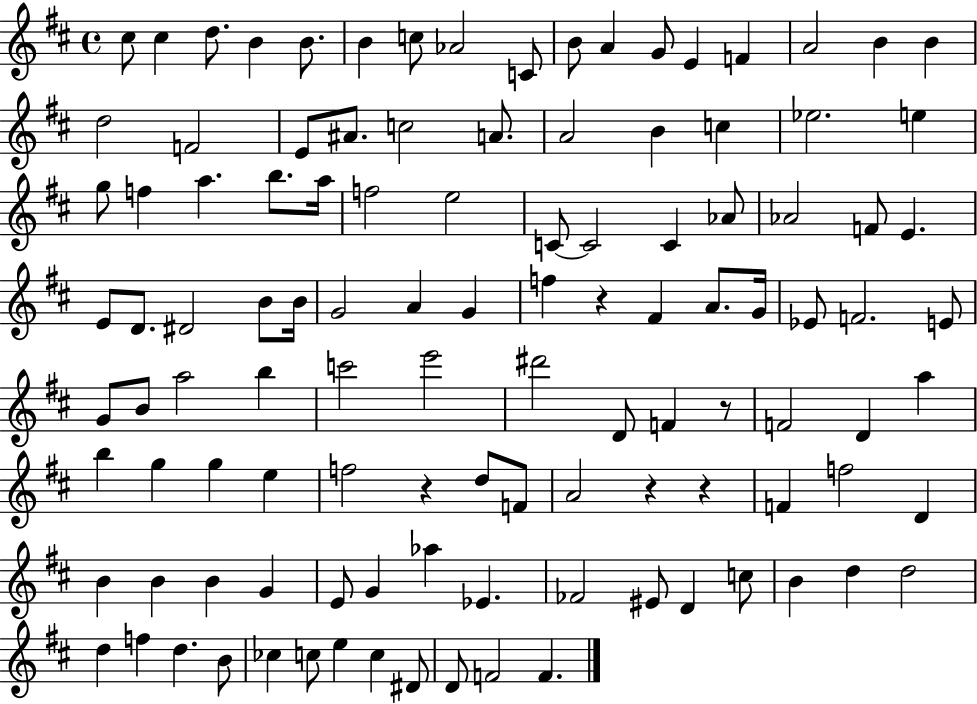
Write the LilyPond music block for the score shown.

{
  \clef treble
  \time 4/4
  \defaultTimeSignature
  \key d \major
  cis''8 cis''4 d''8. b'4 b'8. | b'4 c''8 aes'2 c'8 | b'8 a'4 g'8 e'4 f'4 | a'2 b'4 b'4 | \break d''2 f'2 | e'8 ais'8. c''2 a'8. | a'2 b'4 c''4 | ees''2. e''4 | \break g''8 f''4 a''4. b''8. a''16 | f''2 e''2 | c'8~ c'2 c'4 aes'8 | aes'2 f'8 e'4. | \break e'8 d'8. dis'2 b'8 b'16 | g'2 a'4 g'4 | f''4 r4 fis'4 a'8. g'16 | ees'8 f'2. e'8 | \break g'8 b'8 a''2 b''4 | c'''2 e'''2 | dis'''2 d'8 f'4 r8 | f'2 d'4 a''4 | \break b''4 g''4 g''4 e''4 | f''2 r4 d''8 f'8 | a'2 r4 r4 | f'4 f''2 d'4 | \break b'4 b'4 b'4 g'4 | e'8 g'4 aes''4 ees'4. | fes'2 eis'8 d'4 c''8 | b'4 d''4 d''2 | \break d''4 f''4 d''4. b'8 | ces''4 c''8 e''4 c''4 dis'8 | d'8 f'2 f'4. | \bar "|."
}